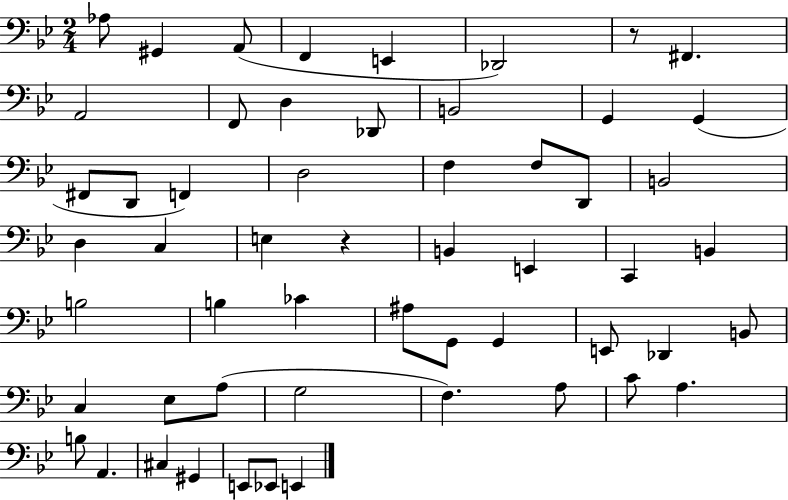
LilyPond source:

{
  \clef bass
  \numericTimeSignature
  \time 2/4
  \key bes \major
  aes8 gis,4 a,8( | f,4 e,4 | des,2) | r8 fis,4. | \break a,2 | f,8 d4 des,8 | b,2 | g,4 g,4( | \break fis,8 d,8 f,4) | d2 | f4 f8 d,8 | b,2 | \break d4 c4 | e4 r4 | b,4 e,4 | c,4 b,4 | \break b2 | b4 ces'4 | ais8 g,8 g,4 | e,8 des,4 b,8 | \break c4 ees8 a8( | g2 | f4.) a8 | c'8 a4. | \break b8 a,4. | cis4 gis,4 | e,8 ees,8 e,4 | \bar "|."
}